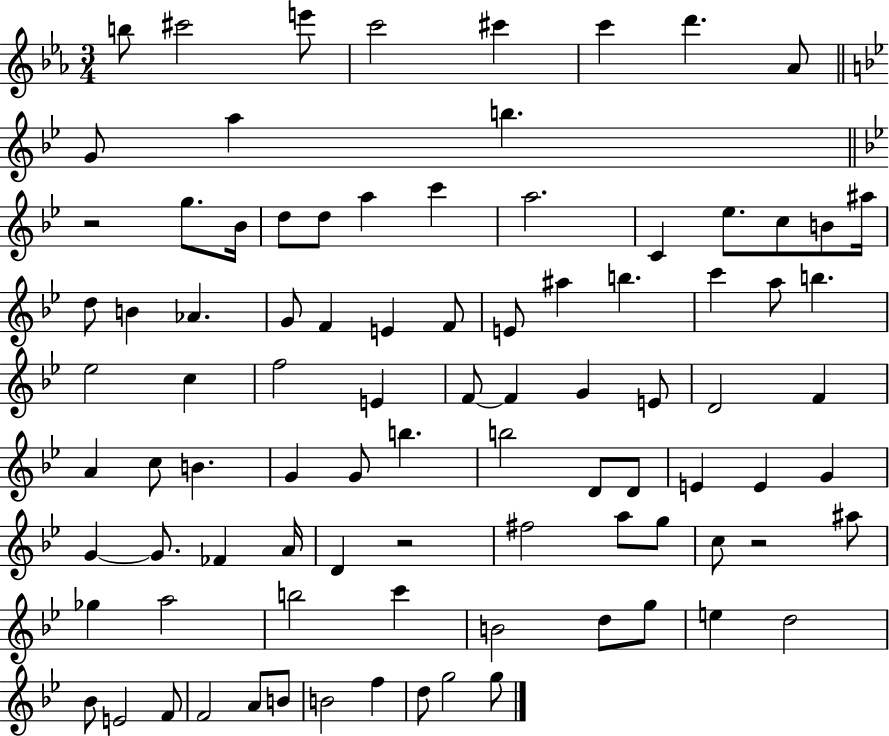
B5/e C#6/h E6/e C6/h C#6/q C6/q D6/q. Ab4/e G4/e A5/q B5/q. R/h G5/e. Bb4/s D5/e D5/e A5/q C6/q A5/h. C4/q Eb5/e. C5/e B4/e A#5/s D5/e B4/q Ab4/q. G4/e F4/q E4/q F4/e E4/e A#5/q B5/q. C6/q A5/e B5/q. Eb5/h C5/q F5/h E4/q F4/e F4/q G4/q E4/e D4/h F4/q A4/q C5/e B4/q. G4/q G4/e B5/q. B5/h D4/e D4/e E4/q E4/q G4/q G4/q G4/e. Fb4/q A4/s D4/q R/h F#5/h A5/e G5/e C5/e R/h A#5/e Gb5/q A5/h B5/h C6/q B4/h D5/e G5/e E5/q D5/h Bb4/e E4/h F4/e F4/h A4/e B4/e B4/h F5/q D5/e G5/h G5/e